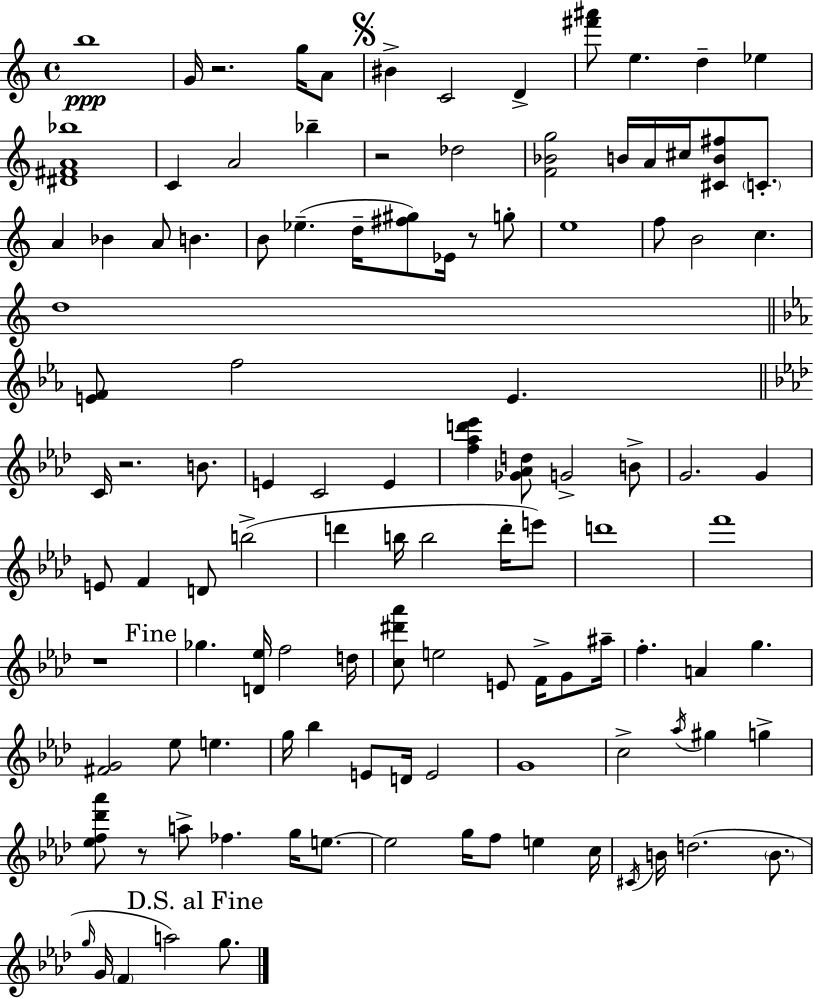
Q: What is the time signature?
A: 4/4